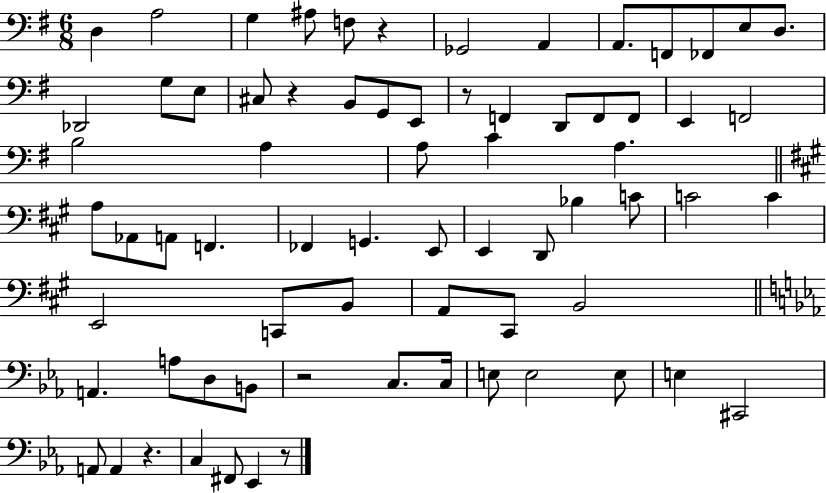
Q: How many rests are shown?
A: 6